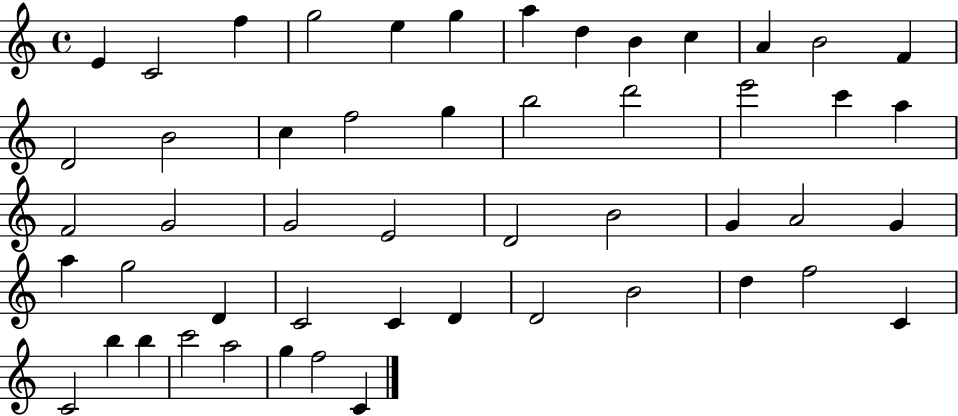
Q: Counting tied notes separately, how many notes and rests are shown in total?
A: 51